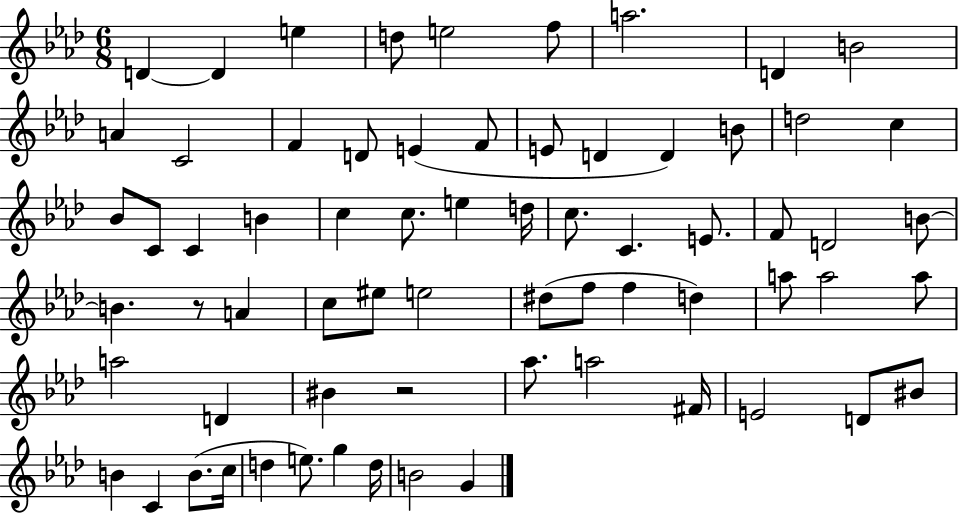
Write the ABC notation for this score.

X:1
T:
M:6/8
L:1/8
K:Ab
=D2- =D2 =e2 | =d =e4 f | =a6 | =D2 =B4 |
=A2 C4 | F2 =D (=E2 F | =E =D2 =D2) =B | =d4 c2 |
B C C2 =B2 | c2 c3/2 =e2 =d/2 | c3/2 C3 =E3/2 | F =D4 =B- |
=B3 z =A2 | c ^e =e4 | (^d f f2 =d2) | =a =a4 =a |
=a4 =D2 | ^B2 z4 | a3/2 =a4 ^F/2 | =E4 =D ^B |
=B2 C2 (=B3/2 c/2 | =d2 =e3/2) g2 =d/2 | =B4 G2 |]